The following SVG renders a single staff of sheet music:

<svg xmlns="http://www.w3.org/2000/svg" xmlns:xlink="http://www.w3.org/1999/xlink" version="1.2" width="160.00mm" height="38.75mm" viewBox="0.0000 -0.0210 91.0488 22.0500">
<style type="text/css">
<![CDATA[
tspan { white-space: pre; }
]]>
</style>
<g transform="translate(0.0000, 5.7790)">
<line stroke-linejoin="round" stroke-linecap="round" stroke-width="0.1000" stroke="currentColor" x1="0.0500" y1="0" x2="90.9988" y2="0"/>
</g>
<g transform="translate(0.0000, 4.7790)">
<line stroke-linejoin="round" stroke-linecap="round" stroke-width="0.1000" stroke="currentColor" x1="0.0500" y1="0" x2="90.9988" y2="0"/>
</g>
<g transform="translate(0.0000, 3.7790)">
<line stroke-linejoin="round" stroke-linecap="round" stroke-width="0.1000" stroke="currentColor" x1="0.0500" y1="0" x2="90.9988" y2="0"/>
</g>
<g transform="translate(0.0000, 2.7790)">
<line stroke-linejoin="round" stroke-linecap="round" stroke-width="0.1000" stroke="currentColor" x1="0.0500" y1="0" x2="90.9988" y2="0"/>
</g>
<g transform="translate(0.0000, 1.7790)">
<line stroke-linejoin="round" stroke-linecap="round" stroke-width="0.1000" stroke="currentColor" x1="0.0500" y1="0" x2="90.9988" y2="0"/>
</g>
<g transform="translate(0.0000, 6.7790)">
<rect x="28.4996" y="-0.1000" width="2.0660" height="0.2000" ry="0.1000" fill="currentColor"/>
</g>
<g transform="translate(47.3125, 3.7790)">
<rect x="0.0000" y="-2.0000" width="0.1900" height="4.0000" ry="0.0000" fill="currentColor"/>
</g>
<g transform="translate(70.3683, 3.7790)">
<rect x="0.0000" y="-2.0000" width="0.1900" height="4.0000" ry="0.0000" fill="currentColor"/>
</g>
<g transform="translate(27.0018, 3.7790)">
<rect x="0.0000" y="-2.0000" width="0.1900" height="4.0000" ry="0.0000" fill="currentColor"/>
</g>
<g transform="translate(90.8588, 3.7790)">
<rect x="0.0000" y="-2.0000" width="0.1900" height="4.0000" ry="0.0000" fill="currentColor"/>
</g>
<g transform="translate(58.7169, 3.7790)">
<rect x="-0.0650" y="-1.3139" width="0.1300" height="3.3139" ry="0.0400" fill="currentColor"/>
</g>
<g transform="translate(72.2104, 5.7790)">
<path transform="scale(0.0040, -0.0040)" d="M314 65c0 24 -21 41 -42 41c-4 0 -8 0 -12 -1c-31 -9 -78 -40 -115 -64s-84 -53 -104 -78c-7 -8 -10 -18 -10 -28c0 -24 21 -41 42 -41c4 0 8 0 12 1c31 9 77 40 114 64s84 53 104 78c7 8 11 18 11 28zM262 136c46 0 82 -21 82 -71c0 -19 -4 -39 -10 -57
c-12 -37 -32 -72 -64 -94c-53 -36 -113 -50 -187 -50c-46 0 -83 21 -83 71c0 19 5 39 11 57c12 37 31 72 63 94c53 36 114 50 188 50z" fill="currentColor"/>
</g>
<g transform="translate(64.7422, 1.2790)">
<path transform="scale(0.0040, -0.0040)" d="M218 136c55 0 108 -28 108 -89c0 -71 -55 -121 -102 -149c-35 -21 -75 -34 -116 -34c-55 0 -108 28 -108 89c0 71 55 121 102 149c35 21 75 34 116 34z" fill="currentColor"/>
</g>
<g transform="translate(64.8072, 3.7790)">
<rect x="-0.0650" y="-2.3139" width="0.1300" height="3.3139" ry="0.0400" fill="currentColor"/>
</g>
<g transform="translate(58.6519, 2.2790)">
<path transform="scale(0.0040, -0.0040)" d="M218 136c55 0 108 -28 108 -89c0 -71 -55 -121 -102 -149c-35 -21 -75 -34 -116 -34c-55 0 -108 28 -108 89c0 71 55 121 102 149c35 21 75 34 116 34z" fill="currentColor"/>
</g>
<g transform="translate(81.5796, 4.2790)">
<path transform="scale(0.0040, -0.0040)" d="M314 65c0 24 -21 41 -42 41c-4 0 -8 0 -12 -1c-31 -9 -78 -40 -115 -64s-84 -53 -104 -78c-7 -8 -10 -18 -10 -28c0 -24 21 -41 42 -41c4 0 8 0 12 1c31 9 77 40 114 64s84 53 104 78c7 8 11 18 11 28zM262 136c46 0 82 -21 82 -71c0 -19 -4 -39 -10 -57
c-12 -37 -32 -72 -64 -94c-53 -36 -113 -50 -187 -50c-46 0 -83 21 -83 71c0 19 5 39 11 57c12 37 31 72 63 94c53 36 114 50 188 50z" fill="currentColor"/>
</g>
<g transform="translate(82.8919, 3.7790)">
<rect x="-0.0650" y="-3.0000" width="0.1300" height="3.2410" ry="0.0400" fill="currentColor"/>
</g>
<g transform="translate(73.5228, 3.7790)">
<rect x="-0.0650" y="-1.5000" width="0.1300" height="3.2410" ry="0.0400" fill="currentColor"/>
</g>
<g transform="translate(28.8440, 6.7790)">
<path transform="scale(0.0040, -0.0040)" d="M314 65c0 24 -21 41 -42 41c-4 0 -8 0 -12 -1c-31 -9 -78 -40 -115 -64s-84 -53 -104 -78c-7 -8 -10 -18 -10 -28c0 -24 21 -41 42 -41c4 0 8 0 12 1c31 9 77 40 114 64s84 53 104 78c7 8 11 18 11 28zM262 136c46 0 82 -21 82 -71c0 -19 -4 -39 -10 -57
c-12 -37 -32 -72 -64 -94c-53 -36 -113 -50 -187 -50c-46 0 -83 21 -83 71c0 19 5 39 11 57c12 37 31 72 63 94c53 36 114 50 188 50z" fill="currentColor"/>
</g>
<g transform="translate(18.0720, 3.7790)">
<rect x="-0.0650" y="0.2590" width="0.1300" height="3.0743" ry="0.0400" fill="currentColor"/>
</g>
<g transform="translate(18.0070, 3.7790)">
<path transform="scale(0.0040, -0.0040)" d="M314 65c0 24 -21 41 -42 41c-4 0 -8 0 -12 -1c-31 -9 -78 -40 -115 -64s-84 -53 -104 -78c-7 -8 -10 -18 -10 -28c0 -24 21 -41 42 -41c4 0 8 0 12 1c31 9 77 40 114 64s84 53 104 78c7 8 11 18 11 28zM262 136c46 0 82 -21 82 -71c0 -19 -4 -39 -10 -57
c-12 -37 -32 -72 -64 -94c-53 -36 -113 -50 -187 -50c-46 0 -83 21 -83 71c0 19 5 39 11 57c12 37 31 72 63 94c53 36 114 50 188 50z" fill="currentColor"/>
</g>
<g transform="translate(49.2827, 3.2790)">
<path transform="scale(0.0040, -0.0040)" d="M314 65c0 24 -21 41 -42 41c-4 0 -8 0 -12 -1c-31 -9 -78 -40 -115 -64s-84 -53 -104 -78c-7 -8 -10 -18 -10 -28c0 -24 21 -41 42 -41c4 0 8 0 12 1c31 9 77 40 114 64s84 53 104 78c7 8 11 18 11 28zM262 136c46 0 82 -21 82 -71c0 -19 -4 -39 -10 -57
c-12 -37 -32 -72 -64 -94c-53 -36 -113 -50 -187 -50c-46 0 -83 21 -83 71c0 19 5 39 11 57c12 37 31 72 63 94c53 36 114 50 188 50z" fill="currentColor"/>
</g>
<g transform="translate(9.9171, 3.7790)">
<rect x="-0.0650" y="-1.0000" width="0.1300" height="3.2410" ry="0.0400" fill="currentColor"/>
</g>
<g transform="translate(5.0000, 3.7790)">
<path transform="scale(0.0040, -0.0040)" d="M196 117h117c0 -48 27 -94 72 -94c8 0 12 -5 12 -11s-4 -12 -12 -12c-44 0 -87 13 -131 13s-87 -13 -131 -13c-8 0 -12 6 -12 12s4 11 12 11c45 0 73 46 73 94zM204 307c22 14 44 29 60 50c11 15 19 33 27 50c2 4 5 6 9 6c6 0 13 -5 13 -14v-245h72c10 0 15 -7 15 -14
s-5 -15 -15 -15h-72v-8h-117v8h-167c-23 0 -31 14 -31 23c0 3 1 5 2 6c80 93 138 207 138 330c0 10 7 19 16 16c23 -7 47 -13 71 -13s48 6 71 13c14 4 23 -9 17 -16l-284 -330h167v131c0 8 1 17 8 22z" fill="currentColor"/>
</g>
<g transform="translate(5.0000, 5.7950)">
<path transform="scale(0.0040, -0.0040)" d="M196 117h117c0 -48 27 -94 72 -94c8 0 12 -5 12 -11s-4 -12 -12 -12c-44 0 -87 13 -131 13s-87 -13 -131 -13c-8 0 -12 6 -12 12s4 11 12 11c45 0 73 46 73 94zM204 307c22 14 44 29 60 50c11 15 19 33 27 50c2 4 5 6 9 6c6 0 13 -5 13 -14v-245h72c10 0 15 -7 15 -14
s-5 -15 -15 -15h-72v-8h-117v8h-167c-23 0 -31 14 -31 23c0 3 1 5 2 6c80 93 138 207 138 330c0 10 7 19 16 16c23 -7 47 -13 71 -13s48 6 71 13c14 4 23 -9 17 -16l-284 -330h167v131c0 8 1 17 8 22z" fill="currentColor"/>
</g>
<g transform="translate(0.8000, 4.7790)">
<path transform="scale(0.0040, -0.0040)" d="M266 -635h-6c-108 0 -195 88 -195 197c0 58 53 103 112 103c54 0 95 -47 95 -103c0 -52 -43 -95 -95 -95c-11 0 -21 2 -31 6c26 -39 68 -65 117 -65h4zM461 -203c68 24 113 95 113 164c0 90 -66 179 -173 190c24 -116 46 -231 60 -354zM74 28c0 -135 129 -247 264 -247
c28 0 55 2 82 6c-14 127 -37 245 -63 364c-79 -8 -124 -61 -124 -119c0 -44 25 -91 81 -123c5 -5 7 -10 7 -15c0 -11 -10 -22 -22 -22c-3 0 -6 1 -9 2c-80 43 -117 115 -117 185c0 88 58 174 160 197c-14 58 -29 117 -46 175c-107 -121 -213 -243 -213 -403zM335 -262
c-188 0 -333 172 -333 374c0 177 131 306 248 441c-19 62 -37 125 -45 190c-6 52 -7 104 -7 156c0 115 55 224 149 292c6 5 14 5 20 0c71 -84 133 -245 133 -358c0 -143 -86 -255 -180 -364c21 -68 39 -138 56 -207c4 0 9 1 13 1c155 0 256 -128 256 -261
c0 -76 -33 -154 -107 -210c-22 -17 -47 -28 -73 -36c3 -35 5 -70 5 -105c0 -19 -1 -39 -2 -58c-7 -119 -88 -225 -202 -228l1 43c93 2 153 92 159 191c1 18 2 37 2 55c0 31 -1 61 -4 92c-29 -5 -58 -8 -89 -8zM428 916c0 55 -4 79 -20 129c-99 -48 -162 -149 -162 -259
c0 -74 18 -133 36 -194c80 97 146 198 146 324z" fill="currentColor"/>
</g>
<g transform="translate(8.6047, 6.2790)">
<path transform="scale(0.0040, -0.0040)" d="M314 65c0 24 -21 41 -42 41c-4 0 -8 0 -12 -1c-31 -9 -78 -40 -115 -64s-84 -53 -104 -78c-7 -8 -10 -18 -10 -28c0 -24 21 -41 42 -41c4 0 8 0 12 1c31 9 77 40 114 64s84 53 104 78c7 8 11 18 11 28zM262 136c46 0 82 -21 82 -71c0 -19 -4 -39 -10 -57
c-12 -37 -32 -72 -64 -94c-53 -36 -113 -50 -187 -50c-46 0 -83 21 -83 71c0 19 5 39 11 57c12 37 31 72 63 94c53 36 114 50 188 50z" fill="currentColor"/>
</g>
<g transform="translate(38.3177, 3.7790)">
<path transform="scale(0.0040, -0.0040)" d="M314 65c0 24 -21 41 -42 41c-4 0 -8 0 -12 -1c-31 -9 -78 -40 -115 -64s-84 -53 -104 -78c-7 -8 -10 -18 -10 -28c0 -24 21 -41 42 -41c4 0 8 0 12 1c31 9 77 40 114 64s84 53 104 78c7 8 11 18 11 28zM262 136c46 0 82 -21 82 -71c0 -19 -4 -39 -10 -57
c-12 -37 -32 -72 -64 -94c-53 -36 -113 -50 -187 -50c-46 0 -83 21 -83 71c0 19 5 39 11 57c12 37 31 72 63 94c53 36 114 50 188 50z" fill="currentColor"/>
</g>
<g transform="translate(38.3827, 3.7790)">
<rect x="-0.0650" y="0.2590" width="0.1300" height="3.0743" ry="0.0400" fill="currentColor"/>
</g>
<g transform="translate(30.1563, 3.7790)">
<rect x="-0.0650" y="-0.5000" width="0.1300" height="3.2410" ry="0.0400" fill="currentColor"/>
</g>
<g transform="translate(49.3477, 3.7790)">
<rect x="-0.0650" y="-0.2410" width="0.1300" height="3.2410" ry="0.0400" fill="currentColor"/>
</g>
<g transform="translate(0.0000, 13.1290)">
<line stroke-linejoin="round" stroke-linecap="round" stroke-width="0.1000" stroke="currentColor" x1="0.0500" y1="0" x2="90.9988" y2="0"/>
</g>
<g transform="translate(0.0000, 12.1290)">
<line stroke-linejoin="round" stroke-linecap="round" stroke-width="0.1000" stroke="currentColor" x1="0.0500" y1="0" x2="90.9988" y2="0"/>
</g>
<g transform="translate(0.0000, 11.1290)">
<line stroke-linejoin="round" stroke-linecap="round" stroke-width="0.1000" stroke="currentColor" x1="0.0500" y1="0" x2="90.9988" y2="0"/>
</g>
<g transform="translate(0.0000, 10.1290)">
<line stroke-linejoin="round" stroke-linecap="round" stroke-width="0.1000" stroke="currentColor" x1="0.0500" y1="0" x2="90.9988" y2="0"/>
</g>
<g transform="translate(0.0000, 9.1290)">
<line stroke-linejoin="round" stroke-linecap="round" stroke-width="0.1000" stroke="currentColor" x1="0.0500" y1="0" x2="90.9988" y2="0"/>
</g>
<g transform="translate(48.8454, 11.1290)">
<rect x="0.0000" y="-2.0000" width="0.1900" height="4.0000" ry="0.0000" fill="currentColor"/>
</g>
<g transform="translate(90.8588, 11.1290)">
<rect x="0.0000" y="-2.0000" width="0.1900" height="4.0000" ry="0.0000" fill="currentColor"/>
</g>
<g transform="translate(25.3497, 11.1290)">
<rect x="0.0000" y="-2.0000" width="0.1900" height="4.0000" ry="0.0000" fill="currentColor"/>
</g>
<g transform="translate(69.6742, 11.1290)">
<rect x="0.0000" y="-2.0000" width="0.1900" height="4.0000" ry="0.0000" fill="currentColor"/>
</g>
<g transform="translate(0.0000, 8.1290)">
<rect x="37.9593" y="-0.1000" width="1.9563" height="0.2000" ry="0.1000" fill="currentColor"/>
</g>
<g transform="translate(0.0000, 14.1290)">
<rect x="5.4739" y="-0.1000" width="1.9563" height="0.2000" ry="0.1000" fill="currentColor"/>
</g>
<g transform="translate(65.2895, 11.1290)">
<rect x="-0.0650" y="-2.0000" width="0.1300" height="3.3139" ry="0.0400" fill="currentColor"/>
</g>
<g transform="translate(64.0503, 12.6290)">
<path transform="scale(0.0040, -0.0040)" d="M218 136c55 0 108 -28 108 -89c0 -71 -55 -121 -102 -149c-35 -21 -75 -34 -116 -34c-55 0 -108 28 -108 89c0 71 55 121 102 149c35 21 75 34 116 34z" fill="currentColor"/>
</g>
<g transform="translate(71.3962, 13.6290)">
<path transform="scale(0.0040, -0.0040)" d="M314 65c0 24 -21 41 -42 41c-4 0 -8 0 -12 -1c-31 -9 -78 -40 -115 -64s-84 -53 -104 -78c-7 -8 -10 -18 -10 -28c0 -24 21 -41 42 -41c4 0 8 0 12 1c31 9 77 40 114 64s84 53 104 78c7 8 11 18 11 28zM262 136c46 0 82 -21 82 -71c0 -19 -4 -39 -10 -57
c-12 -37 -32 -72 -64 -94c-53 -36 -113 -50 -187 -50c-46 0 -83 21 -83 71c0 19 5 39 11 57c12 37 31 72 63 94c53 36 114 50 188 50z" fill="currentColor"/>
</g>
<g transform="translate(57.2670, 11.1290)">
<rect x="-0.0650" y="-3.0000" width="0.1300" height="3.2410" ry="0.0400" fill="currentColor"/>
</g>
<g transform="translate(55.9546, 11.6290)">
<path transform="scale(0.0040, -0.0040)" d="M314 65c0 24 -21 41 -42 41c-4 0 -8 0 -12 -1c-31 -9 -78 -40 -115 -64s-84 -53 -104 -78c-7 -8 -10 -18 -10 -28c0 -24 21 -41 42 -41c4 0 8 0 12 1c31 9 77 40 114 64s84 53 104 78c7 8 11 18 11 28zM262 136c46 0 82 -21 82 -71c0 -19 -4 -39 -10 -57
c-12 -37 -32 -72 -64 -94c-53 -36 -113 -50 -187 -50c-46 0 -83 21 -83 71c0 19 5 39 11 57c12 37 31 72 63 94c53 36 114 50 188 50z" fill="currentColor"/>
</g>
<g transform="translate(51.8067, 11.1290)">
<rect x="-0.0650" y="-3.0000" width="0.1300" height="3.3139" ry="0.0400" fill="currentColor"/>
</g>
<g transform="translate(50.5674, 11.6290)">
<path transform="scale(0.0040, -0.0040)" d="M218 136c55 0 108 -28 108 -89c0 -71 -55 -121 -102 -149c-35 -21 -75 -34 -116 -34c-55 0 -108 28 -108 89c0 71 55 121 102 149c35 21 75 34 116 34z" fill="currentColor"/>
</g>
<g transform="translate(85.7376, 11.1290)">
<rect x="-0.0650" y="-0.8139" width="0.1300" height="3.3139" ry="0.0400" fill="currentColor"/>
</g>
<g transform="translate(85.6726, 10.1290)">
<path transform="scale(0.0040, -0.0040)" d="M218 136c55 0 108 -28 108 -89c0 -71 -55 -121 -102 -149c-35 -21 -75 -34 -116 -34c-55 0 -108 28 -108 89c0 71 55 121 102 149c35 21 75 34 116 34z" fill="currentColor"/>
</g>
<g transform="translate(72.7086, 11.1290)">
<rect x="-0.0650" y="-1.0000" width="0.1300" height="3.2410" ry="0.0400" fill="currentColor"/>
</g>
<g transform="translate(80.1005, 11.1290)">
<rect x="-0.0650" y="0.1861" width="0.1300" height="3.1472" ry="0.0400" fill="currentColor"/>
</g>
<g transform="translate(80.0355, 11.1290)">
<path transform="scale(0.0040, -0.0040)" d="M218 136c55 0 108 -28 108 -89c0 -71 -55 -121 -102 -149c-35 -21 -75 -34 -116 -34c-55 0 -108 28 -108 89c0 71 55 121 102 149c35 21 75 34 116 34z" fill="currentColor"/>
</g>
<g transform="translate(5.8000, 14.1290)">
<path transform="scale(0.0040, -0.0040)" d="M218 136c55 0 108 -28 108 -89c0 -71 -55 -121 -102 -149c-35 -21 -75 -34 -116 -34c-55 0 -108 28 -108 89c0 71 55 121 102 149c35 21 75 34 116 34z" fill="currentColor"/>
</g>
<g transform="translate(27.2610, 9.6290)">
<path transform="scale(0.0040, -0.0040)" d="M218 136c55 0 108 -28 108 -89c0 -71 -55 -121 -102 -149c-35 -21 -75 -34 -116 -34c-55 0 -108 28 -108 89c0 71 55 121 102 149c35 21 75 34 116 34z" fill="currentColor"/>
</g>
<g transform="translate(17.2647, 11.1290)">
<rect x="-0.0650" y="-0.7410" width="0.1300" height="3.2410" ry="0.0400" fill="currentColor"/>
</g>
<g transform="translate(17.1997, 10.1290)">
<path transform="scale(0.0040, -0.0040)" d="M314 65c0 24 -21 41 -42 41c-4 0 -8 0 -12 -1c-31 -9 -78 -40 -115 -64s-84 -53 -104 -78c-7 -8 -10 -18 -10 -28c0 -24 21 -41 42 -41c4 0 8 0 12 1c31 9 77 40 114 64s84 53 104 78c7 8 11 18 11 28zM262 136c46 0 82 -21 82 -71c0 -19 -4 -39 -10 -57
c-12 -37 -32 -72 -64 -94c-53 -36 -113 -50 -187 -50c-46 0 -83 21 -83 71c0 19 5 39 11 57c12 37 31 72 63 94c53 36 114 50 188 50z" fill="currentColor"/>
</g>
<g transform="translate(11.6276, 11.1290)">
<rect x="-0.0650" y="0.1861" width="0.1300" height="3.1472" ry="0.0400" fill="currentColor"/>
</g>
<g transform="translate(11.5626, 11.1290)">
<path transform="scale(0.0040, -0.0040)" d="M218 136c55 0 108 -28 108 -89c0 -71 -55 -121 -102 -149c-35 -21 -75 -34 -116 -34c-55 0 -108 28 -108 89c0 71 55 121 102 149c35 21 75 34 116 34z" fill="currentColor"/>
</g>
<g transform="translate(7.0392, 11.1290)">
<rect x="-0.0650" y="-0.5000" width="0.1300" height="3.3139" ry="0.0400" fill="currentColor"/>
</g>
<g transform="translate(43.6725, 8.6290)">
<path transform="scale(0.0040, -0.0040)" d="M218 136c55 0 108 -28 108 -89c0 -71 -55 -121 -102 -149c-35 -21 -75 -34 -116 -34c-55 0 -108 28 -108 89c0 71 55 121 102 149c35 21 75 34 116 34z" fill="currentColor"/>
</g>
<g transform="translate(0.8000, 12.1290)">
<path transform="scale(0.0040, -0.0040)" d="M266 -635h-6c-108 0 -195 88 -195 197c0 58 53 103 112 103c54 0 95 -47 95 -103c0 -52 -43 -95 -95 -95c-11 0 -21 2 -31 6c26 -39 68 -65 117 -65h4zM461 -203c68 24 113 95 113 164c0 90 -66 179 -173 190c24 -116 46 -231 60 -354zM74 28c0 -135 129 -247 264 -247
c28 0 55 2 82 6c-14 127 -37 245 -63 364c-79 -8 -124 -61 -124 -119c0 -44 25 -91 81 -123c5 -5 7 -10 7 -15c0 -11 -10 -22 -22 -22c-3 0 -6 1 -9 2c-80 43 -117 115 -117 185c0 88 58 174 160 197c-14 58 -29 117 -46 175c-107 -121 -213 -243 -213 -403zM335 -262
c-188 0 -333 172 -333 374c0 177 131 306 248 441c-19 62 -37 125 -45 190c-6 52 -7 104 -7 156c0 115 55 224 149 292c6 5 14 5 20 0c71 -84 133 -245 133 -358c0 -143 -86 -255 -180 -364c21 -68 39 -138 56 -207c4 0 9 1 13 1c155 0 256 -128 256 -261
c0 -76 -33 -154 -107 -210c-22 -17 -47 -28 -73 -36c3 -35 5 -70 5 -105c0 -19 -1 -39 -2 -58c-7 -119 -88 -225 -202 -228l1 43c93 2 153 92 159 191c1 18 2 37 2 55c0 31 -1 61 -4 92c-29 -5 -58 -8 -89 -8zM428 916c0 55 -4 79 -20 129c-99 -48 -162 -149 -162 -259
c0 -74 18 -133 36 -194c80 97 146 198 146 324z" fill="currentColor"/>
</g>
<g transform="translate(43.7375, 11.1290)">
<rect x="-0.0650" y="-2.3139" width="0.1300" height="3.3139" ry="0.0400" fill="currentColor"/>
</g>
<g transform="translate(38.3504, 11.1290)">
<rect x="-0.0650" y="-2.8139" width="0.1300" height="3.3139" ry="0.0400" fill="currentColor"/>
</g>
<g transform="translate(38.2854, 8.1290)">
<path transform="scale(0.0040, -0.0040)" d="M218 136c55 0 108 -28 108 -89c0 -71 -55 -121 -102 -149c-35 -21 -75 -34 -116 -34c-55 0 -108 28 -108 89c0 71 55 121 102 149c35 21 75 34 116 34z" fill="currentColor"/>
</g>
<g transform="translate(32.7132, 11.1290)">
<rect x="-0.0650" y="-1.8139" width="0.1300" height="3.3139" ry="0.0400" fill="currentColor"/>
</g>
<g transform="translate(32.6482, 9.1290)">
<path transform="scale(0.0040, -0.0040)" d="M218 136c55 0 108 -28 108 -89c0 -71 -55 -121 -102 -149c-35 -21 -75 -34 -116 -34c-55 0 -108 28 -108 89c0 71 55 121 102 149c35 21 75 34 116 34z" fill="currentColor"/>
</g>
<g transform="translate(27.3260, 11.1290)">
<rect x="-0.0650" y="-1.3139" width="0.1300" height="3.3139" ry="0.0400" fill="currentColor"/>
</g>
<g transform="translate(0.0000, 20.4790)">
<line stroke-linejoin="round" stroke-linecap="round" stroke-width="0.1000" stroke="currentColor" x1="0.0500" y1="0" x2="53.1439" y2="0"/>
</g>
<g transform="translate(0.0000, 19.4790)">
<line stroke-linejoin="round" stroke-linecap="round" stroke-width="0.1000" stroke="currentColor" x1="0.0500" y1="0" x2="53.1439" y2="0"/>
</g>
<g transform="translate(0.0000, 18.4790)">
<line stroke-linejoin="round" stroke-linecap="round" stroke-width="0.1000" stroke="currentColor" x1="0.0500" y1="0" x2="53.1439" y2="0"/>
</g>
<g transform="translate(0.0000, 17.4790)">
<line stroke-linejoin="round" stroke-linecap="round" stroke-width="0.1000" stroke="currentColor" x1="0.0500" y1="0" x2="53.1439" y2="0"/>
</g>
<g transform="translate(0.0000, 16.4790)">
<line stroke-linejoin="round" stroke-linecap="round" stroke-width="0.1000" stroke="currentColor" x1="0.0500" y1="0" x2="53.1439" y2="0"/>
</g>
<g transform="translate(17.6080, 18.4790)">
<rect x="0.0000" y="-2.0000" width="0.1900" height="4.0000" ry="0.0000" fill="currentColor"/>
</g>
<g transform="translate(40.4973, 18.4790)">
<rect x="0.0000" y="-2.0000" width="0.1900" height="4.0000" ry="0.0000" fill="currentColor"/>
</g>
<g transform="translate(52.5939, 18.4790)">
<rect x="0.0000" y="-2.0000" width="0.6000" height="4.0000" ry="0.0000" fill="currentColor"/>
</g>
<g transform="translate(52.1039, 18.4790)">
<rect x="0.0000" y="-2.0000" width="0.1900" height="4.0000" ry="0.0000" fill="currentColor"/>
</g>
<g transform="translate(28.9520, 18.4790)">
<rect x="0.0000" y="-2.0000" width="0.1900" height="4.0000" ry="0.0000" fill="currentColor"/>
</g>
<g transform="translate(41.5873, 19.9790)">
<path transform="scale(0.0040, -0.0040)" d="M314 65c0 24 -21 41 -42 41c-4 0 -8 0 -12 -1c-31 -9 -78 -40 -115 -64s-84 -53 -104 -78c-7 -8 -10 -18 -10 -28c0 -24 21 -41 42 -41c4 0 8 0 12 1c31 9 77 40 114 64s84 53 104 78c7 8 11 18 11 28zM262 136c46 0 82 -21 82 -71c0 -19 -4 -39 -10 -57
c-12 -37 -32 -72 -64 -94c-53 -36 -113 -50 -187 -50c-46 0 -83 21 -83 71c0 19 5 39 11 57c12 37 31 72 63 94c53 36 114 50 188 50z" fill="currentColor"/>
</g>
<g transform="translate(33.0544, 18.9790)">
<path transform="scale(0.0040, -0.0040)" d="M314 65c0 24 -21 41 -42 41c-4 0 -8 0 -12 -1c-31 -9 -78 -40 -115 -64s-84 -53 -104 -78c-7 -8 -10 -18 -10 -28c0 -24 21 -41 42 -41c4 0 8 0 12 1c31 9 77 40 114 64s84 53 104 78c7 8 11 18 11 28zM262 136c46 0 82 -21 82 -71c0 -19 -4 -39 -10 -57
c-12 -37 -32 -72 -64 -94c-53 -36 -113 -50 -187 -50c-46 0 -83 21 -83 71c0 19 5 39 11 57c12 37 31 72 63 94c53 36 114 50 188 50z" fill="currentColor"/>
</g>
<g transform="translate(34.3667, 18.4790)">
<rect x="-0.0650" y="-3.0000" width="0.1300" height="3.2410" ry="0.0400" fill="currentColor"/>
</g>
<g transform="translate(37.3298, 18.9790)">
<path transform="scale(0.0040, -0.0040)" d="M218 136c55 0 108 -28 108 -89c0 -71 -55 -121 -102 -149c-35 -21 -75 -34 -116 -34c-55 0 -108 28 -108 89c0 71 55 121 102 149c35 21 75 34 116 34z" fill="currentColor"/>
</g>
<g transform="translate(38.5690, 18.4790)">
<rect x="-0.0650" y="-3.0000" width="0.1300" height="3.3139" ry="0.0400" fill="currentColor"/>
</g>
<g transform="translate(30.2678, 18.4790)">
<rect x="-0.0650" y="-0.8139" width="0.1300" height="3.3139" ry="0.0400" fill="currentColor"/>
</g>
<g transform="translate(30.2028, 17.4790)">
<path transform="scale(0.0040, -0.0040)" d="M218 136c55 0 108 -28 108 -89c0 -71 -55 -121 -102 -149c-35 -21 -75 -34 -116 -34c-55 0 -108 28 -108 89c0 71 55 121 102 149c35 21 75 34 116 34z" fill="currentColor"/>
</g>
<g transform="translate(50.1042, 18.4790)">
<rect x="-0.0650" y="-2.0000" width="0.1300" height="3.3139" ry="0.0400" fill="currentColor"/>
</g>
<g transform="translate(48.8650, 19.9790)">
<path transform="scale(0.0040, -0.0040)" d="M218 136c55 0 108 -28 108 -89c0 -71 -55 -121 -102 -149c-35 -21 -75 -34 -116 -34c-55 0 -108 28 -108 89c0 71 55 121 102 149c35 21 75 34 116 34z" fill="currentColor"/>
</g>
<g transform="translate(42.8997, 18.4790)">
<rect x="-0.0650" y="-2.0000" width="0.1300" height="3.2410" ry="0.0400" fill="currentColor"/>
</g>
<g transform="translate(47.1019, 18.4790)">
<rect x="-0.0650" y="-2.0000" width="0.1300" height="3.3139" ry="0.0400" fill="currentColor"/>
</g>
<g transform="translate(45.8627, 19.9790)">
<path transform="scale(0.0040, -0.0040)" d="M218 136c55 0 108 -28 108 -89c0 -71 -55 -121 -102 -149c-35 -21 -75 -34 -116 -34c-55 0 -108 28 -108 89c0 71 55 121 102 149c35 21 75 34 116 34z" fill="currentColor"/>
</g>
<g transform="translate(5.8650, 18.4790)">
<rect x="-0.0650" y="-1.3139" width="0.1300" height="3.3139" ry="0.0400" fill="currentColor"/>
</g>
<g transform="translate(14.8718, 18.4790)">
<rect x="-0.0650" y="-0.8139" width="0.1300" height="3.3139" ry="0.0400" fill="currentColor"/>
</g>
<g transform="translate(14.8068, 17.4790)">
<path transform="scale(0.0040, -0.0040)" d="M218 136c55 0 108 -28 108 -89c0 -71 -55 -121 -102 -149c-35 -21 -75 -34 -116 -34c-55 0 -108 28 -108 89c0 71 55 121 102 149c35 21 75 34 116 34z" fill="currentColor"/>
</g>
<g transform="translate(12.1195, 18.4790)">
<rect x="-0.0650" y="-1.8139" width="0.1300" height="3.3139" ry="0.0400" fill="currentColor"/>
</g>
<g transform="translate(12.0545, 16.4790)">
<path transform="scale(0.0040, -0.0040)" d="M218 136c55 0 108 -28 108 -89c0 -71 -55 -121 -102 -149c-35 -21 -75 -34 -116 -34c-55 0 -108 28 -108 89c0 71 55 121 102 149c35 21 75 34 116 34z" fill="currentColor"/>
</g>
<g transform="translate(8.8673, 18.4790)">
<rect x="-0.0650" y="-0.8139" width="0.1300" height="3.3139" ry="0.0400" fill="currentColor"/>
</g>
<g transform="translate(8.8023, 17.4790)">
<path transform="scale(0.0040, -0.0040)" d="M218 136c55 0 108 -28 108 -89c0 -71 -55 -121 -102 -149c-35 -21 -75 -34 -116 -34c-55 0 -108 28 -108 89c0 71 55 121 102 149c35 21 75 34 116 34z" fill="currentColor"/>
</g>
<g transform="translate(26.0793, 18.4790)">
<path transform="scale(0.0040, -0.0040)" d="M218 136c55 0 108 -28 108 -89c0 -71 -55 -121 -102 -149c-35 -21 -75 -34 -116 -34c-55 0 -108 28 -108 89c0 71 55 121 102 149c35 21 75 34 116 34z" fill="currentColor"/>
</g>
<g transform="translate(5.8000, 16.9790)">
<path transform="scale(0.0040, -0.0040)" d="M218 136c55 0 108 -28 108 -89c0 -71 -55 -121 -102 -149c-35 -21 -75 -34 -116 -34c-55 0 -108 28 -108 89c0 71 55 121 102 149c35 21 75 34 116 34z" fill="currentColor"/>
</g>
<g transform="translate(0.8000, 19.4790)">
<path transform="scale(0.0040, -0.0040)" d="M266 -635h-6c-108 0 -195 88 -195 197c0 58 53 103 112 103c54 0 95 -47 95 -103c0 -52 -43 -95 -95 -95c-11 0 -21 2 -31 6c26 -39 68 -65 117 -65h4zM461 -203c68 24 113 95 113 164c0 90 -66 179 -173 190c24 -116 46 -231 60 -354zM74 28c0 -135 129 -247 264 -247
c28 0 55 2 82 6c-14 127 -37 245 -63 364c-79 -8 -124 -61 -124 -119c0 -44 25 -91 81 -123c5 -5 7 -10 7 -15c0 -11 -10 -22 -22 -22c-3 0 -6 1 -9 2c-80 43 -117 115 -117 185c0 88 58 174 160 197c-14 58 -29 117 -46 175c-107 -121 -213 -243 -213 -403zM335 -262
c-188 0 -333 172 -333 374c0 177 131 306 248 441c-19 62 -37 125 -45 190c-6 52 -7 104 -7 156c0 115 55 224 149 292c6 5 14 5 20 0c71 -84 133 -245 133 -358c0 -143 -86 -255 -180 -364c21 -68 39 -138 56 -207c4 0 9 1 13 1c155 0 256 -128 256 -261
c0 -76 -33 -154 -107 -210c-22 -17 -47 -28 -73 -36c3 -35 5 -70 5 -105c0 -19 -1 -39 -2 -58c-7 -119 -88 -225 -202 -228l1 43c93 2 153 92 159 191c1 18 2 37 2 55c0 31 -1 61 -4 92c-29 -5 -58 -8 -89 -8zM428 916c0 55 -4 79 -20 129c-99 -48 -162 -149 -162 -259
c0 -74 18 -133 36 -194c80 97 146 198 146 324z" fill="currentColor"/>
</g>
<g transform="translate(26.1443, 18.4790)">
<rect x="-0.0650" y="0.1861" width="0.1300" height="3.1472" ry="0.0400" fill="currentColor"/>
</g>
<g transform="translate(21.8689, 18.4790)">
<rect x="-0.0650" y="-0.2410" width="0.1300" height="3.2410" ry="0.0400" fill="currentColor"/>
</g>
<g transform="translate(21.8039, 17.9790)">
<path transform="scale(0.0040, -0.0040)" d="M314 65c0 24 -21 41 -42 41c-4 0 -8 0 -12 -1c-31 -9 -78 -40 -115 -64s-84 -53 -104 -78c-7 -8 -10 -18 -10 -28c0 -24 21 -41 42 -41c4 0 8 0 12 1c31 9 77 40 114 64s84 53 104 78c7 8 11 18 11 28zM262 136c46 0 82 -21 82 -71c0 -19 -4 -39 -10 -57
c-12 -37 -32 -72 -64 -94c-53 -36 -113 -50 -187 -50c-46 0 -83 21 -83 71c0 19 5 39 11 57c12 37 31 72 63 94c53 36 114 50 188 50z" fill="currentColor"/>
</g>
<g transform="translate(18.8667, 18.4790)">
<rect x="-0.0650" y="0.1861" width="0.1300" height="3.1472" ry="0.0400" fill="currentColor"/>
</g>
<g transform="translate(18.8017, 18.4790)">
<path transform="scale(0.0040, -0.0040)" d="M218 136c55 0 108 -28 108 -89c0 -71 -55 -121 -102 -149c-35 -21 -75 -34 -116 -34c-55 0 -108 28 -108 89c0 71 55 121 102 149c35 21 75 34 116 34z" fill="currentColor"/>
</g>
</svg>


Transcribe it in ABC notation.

X:1
T:
M:4/4
L:1/8
K:C
D4 B4 | C4 B4 | c4 e2 g2 | E4 A4 |
C2 B2 d4 | e2 f2 a2 g2 | A2 A4 F2 | D4 B2 d2 |
e2 d2 f2 d2 | B2 c4 B2 | d2 A4 A2 | F4 F2 F2 |]